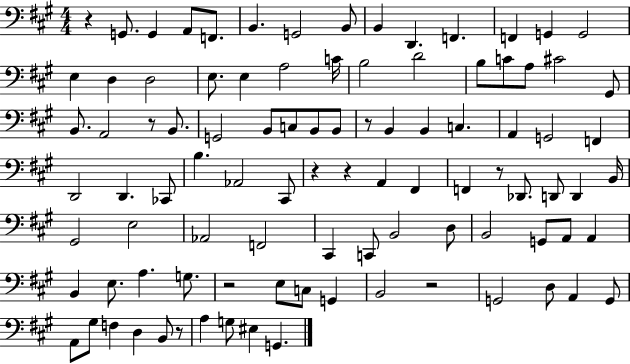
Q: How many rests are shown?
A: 9